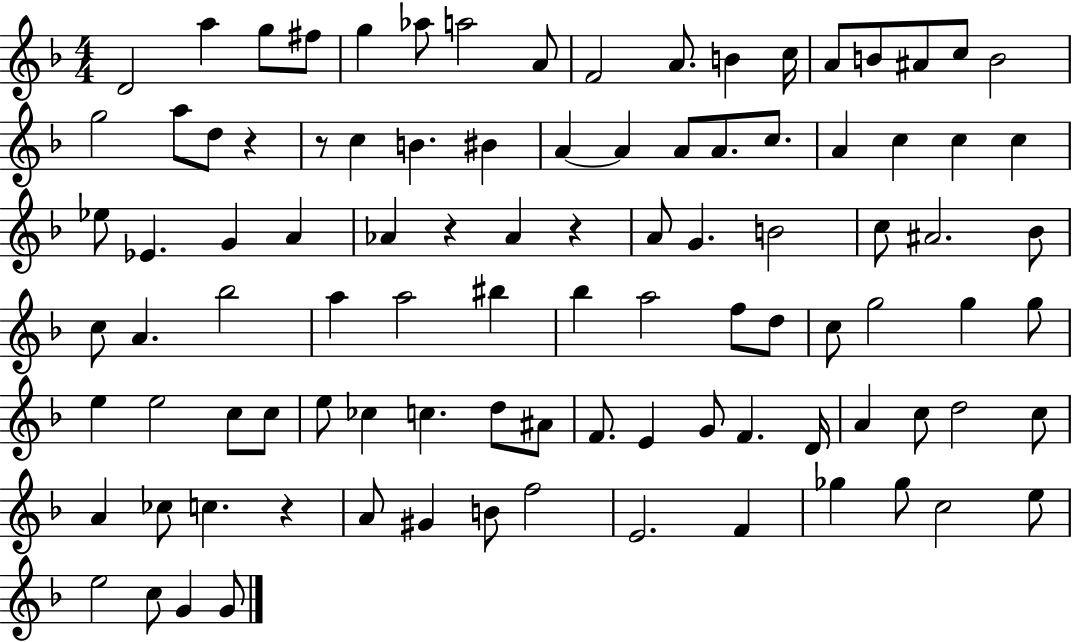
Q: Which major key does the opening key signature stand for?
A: F major